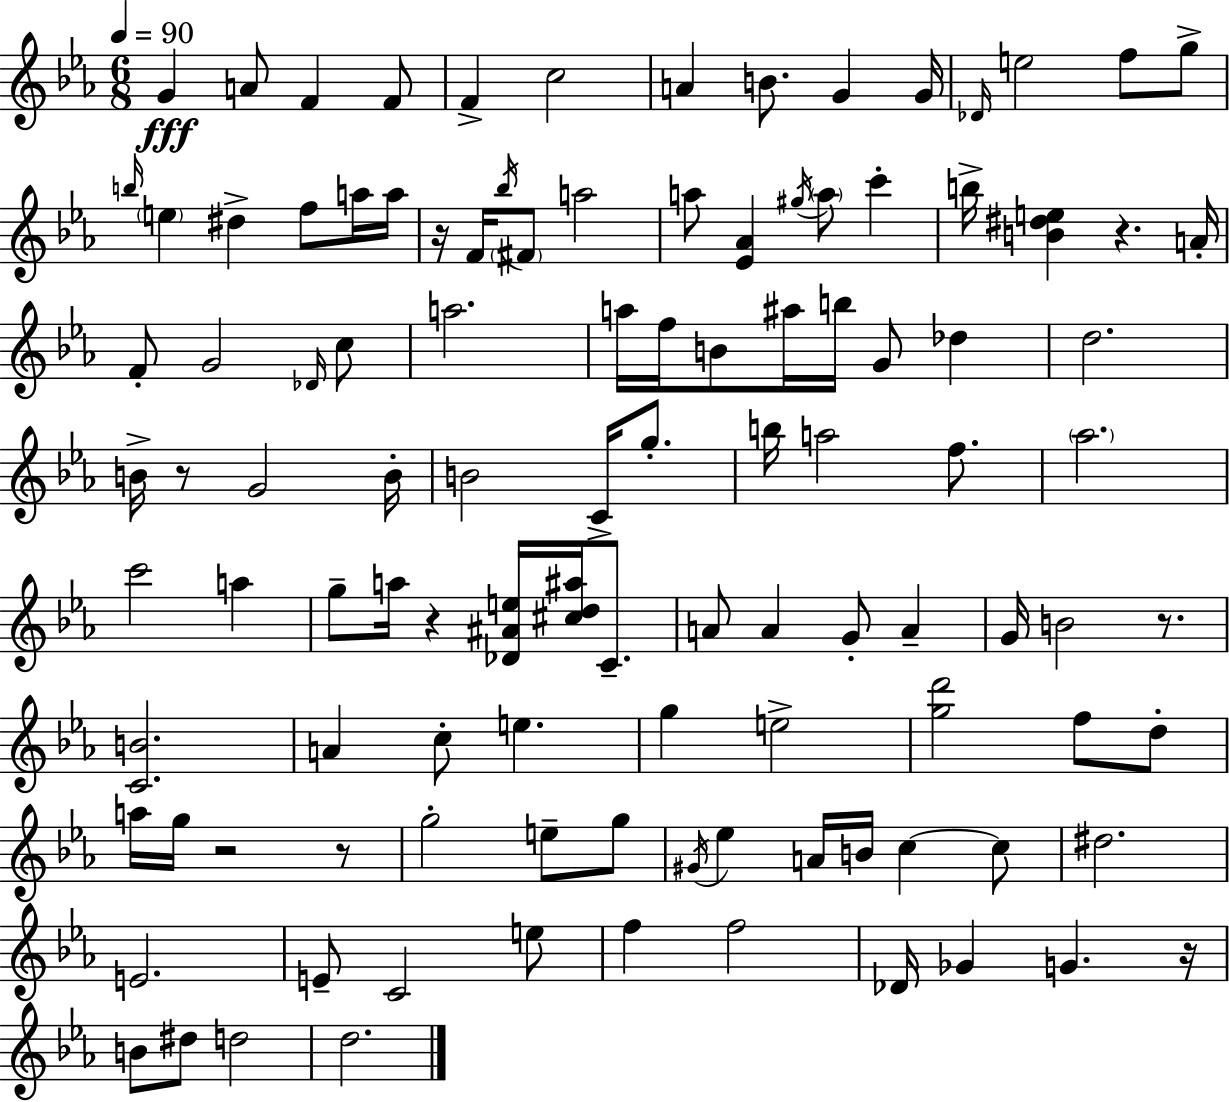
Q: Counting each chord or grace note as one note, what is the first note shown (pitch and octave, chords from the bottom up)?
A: G4